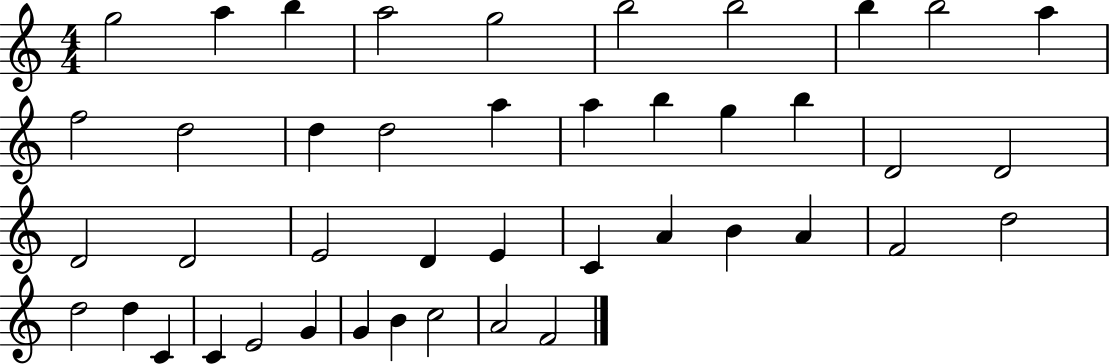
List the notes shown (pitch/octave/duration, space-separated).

G5/h A5/q B5/q A5/h G5/h B5/h B5/h B5/q B5/h A5/q F5/h D5/h D5/q D5/h A5/q A5/q B5/q G5/q B5/q D4/h D4/h D4/h D4/h E4/h D4/q E4/q C4/q A4/q B4/q A4/q F4/h D5/h D5/h D5/q C4/q C4/q E4/h G4/q G4/q B4/q C5/h A4/h F4/h